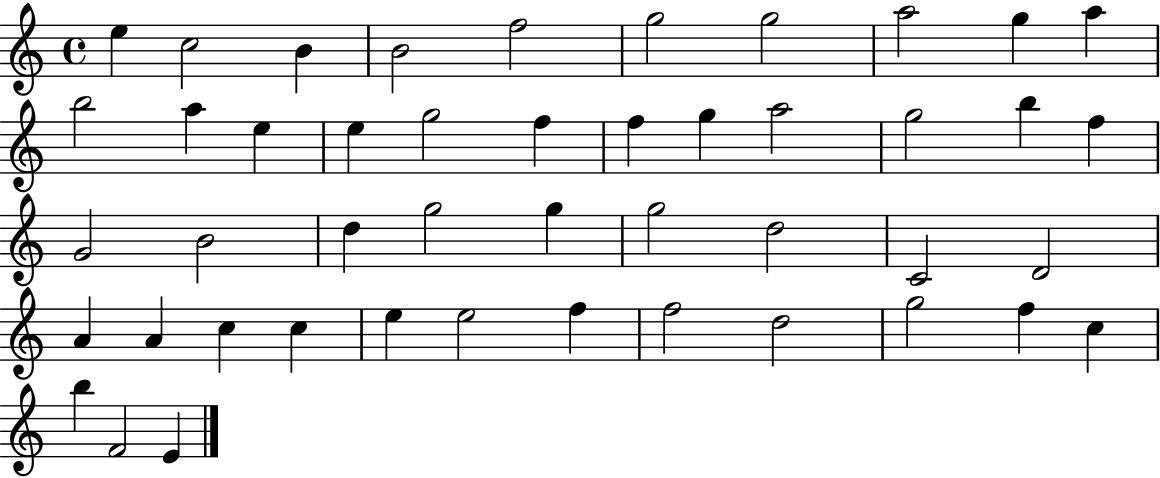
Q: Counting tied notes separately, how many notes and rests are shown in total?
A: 46